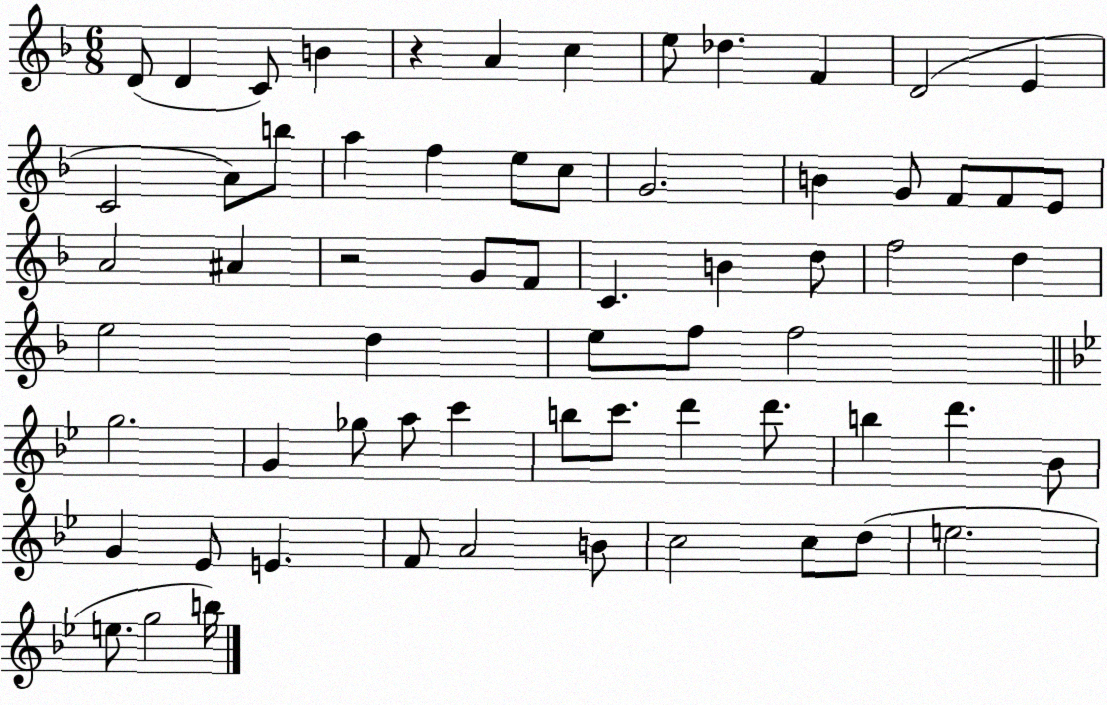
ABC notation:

X:1
T:
M:6/8
L:1/8
K:F
(D D2 C) =B2 | z2 A2 c2 | e _d3 F2 | (D4 E2 |
C4 A) =b | a2 f2 e c | G6 | =B2 G F F E |
A4 ^A2 | z4 G F | C3 =B2 d | f4 d2 |
e4 d2 | e f f4 ||
K:Gm
g6 | G2 _g a c'2 | =b c'3/2 d'2 d'3/2 | =b2 d'3 _B |
G2 E =E3 | F A4 =B | c4 c (d | =e6 |
=e3/2 g4 =b/2) |]